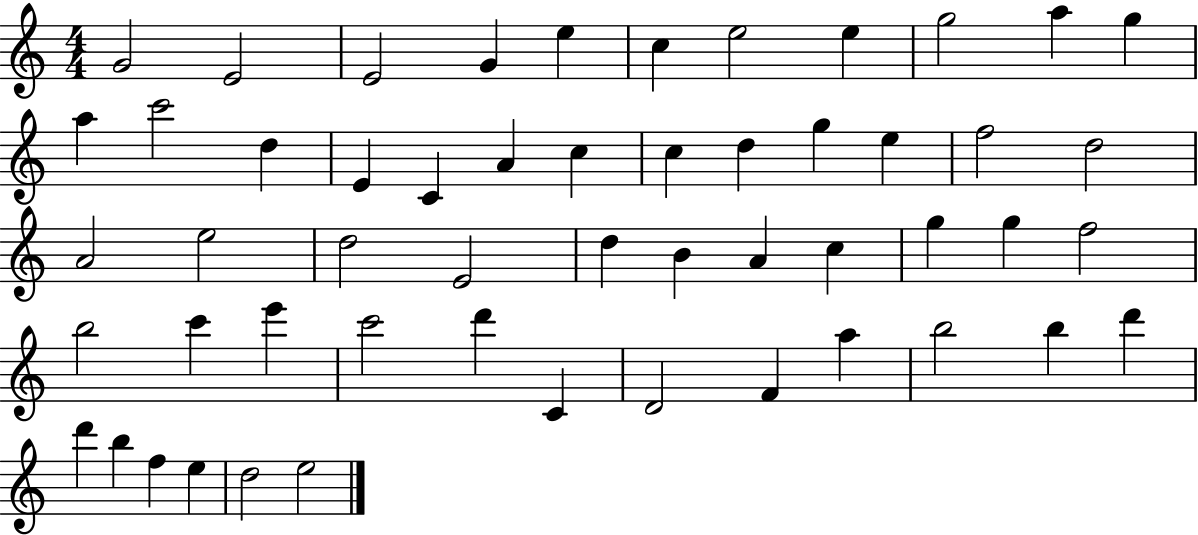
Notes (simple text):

G4/h E4/h E4/h G4/q E5/q C5/q E5/h E5/q G5/h A5/q G5/q A5/q C6/h D5/q E4/q C4/q A4/q C5/q C5/q D5/q G5/q E5/q F5/h D5/h A4/h E5/h D5/h E4/h D5/q B4/q A4/q C5/q G5/q G5/q F5/h B5/h C6/q E6/q C6/h D6/q C4/q D4/h F4/q A5/q B5/h B5/q D6/q D6/q B5/q F5/q E5/q D5/h E5/h